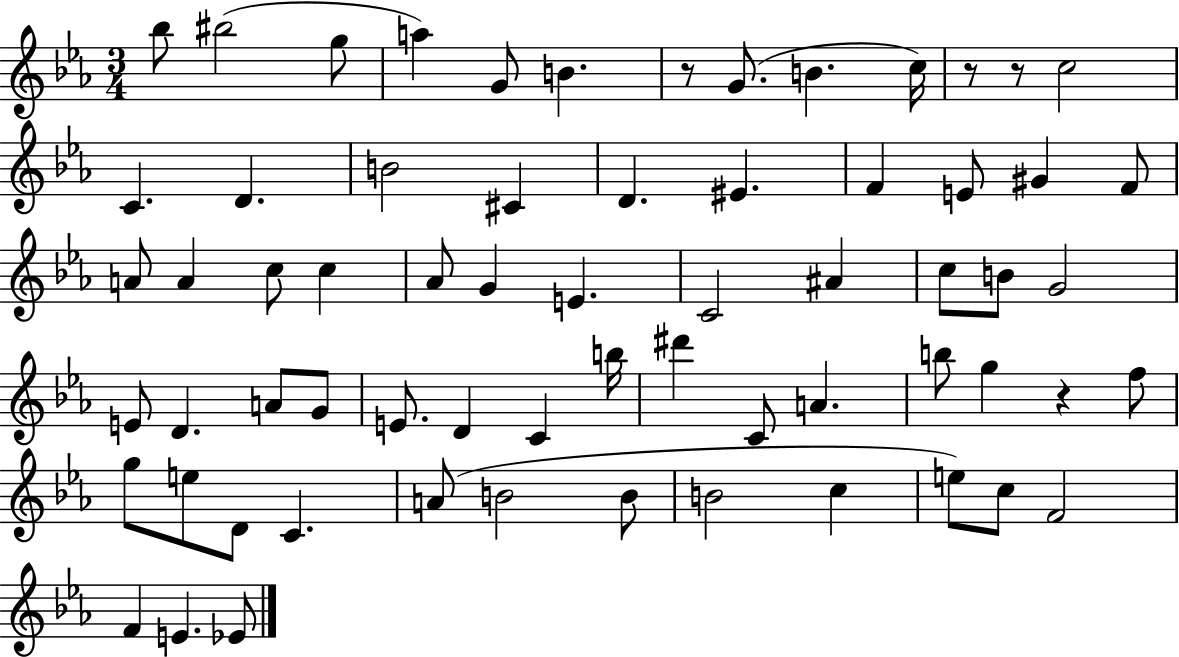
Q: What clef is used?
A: treble